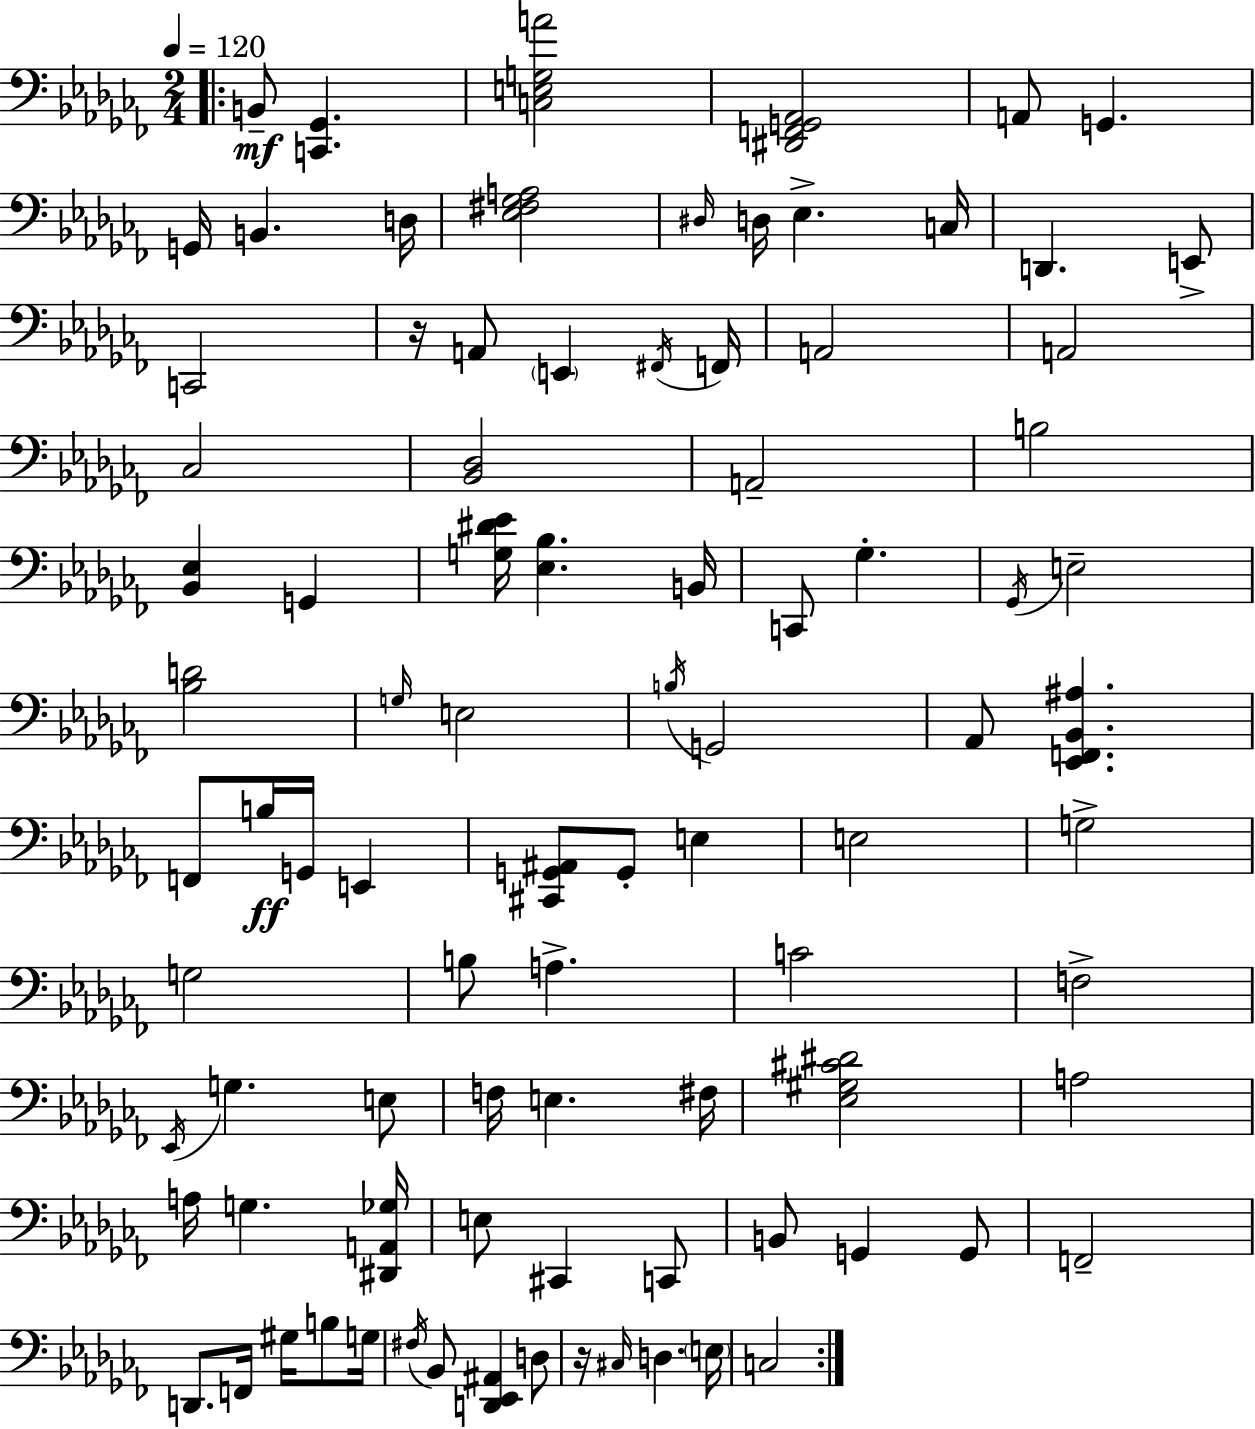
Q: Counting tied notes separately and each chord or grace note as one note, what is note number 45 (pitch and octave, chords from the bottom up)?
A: B3